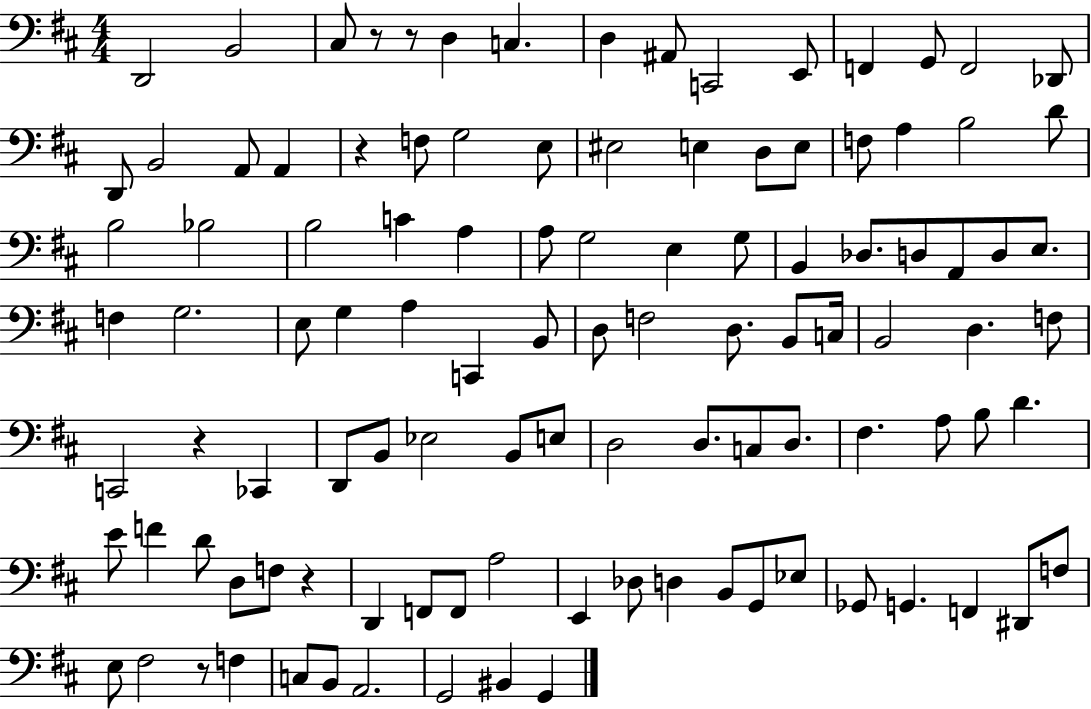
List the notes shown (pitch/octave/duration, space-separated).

D2/h B2/h C#3/e R/e R/e D3/q C3/q. D3/q A#2/e C2/h E2/e F2/q G2/e F2/h Db2/e D2/e B2/h A2/e A2/q R/q F3/e G3/h E3/e E#3/h E3/q D3/e E3/e F3/e A3/q B3/h D4/e B3/h Bb3/h B3/h C4/q A3/q A3/e G3/h E3/q G3/e B2/q Db3/e. D3/e A2/e D3/e E3/e. F3/q G3/h. E3/e G3/q A3/q C2/q B2/e D3/e F3/h D3/e. B2/e C3/s B2/h D3/q. F3/e C2/h R/q Cb2/q D2/e B2/e Eb3/h B2/e E3/e D3/h D3/e. C3/e D3/e. F#3/q. A3/e B3/e D4/q. E4/e F4/q D4/e D3/e F3/e R/q D2/q F2/e F2/e A3/h E2/q Db3/e D3/q B2/e G2/e Eb3/e Gb2/e G2/q. F2/q D#2/e F3/e E3/e F#3/h R/e F3/q C3/e B2/e A2/h. G2/h B#2/q G2/q